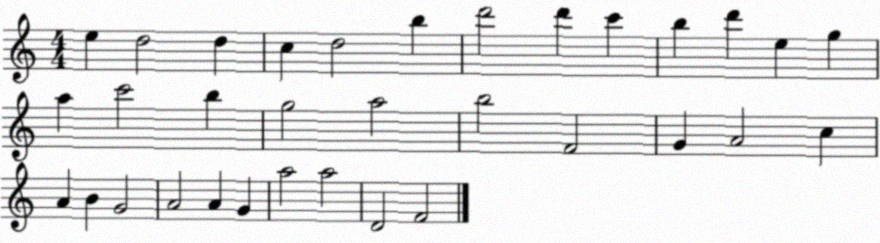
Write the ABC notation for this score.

X:1
T:
M:4/4
L:1/8
K:C
e2 d4 d2 | c2 d4 b2 | d'4 d'2 c'2 | b2 d'2 e2 g2 |
a2 c'4 b2 | g4 a4 | b4 F4 | G2 A4 c2 |
A2 B2 G4 | A4 A2 G2 | a4 a4 | D4 F4 |]